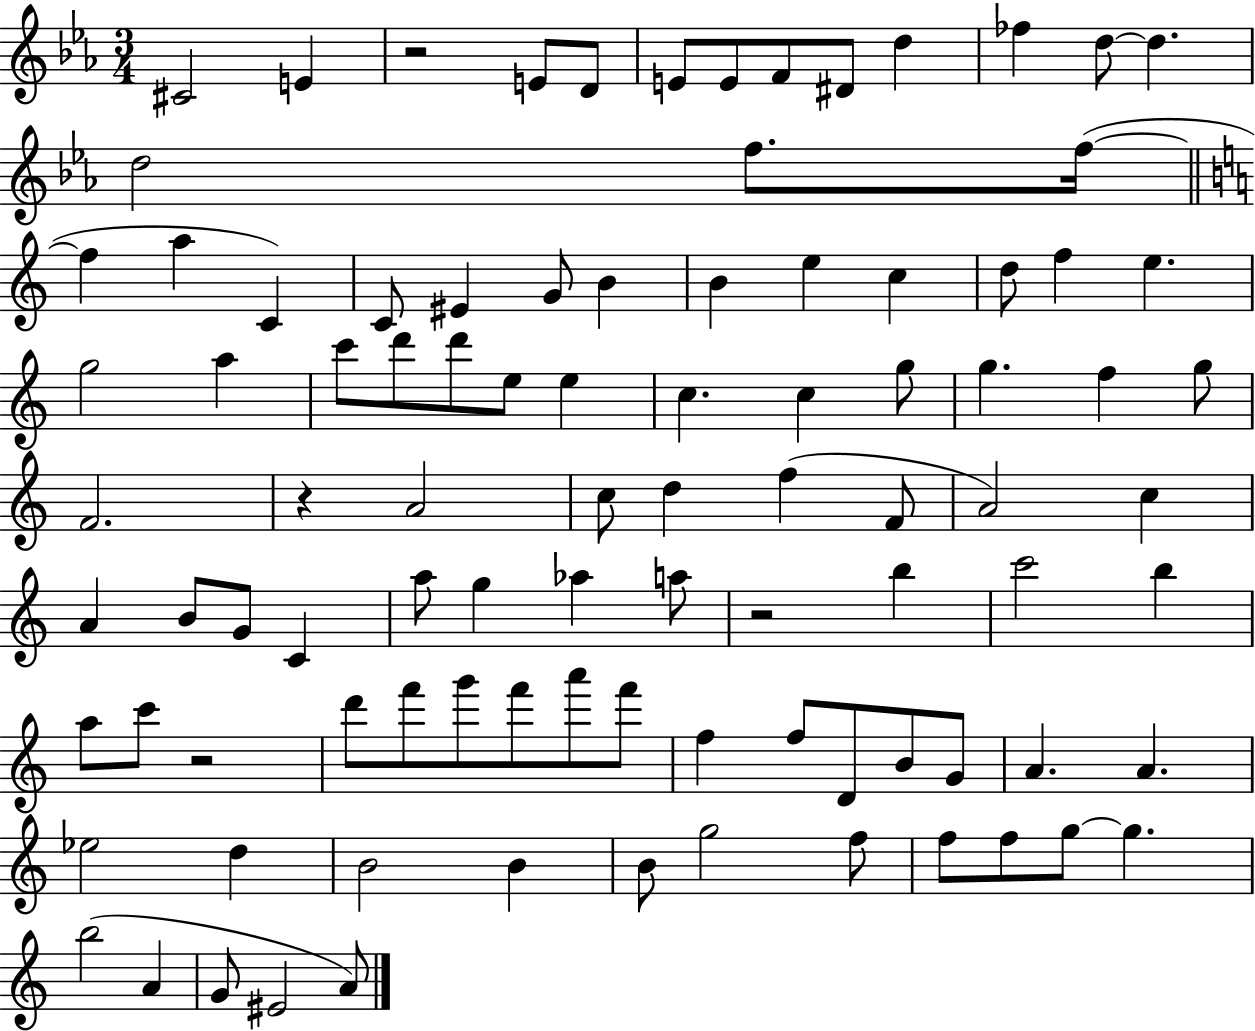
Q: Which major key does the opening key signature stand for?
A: Eb major